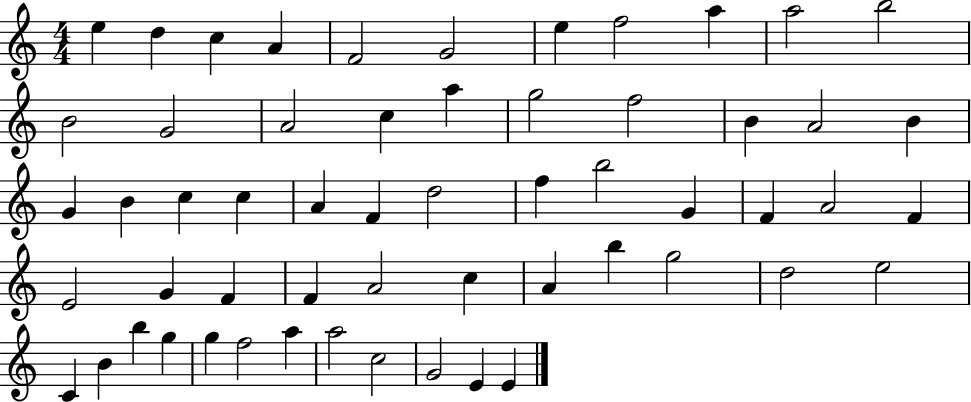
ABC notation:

X:1
T:
M:4/4
L:1/8
K:C
e2 d2 c2 A2 | F4 G4 | e2 f4 a2 | a4 b4 |
B4 G4 | A4 c2 a2 | g4 f4 | B2 A4 B2 |
G2 B2 c2 c2 | A2 F2 d4 | f2 b4 G2 | F2 A4 F2 |
E4 G2 F2 | F2 A4 c2 | A2 b2 g4 | d4 e4 |
C2 B2 b2 g2 | g2 f4 a2 | a4 c4 | G4 E2 E2 |]